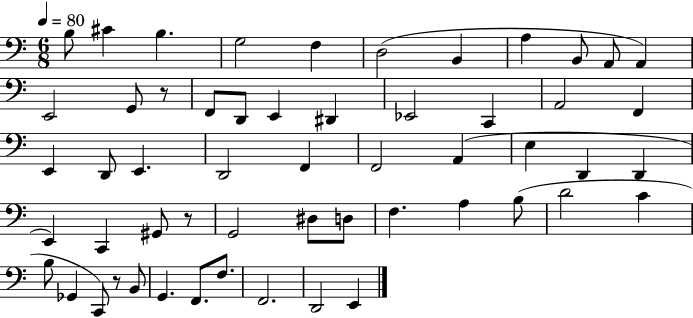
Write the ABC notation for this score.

X:1
T:
M:6/8
L:1/8
Q:1/4=80
K:C clef=bass
B, ^C2 B,3 | G,4 F,2 | (D,4 B,,2 | A,2 B,, A,, A,,2) |
E,,4 G,, z | F,, D,, E,,2 ^D,,2 | _E,,4 C,,2 | A,,4 F,,2 |
E,,2 D,, E,,3 | D,,4 F,,2 | F,,4 (A,,2 | E,2 D,,2 D,,2 |
E,,2) C,,2 ^G,, z | G,,4 ^D, =D, | F,3 A,2 (B, | D4 C2 |
B, _G,,2 C,,) z B,, | G,,3 F,,3/2 F,3/2 | F,,6 | D,,4 E,,2 |]